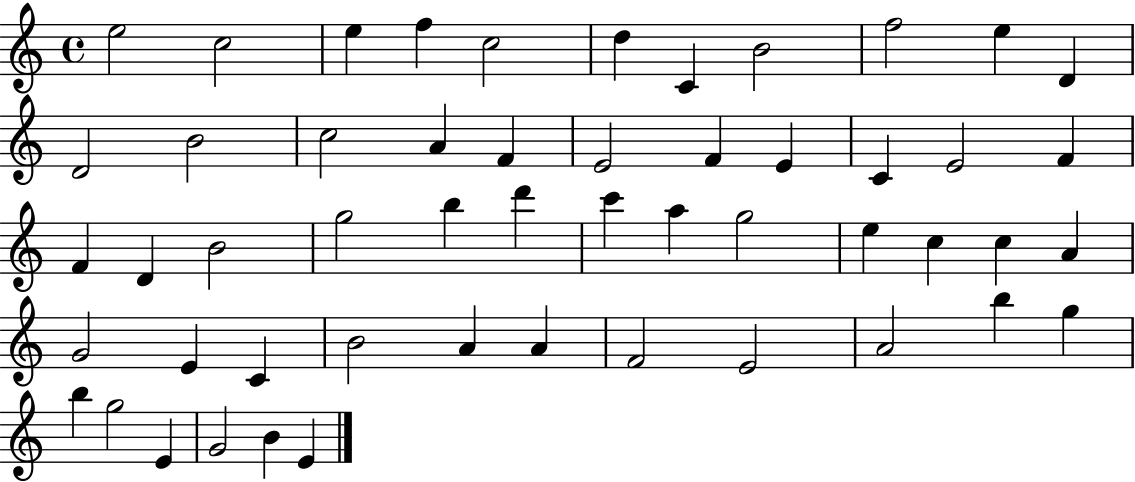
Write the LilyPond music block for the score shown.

{
  \clef treble
  \time 4/4
  \defaultTimeSignature
  \key c \major
  e''2 c''2 | e''4 f''4 c''2 | d''4 c'4 b'2 | f''2 e''4 d'4 | \break d'2 b'2 | c''2 a'4 f'4 | e'2 f'4 e'4 | c'4 e'2 f'4 | \break f'4 d'4 b'2 | g''2 b''4 d'''4 | c'''4 a''4 g''2 | e''4 c''4 c''4 a'4 | \break g'2 e'4 c'4 | b'2 a'4 a'4 | f'2 e'2 | a'2 b''4 g''4 | \break b''4 g''2 e'4 | g'2 b'4 e'4 | \bar "|."
}